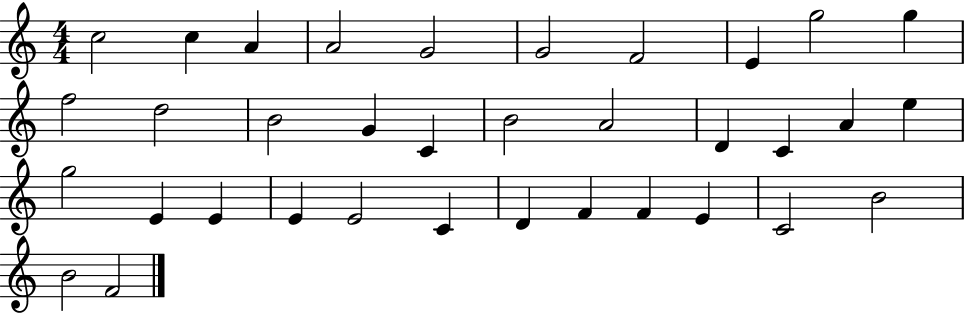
C5/h C5/q A4/q A4/h G4/h G4/h F4/h E4/q G5/h G5/q F5/h D5/h B4/h G4/q C4/q B4/h A4/h D4/q C4/q A4/q E5/q G5/h E4/q E4/q E4/q E4/h C4/q D4/q F4/q F4/q E4/q C4/h B4/h B4/h F4/h